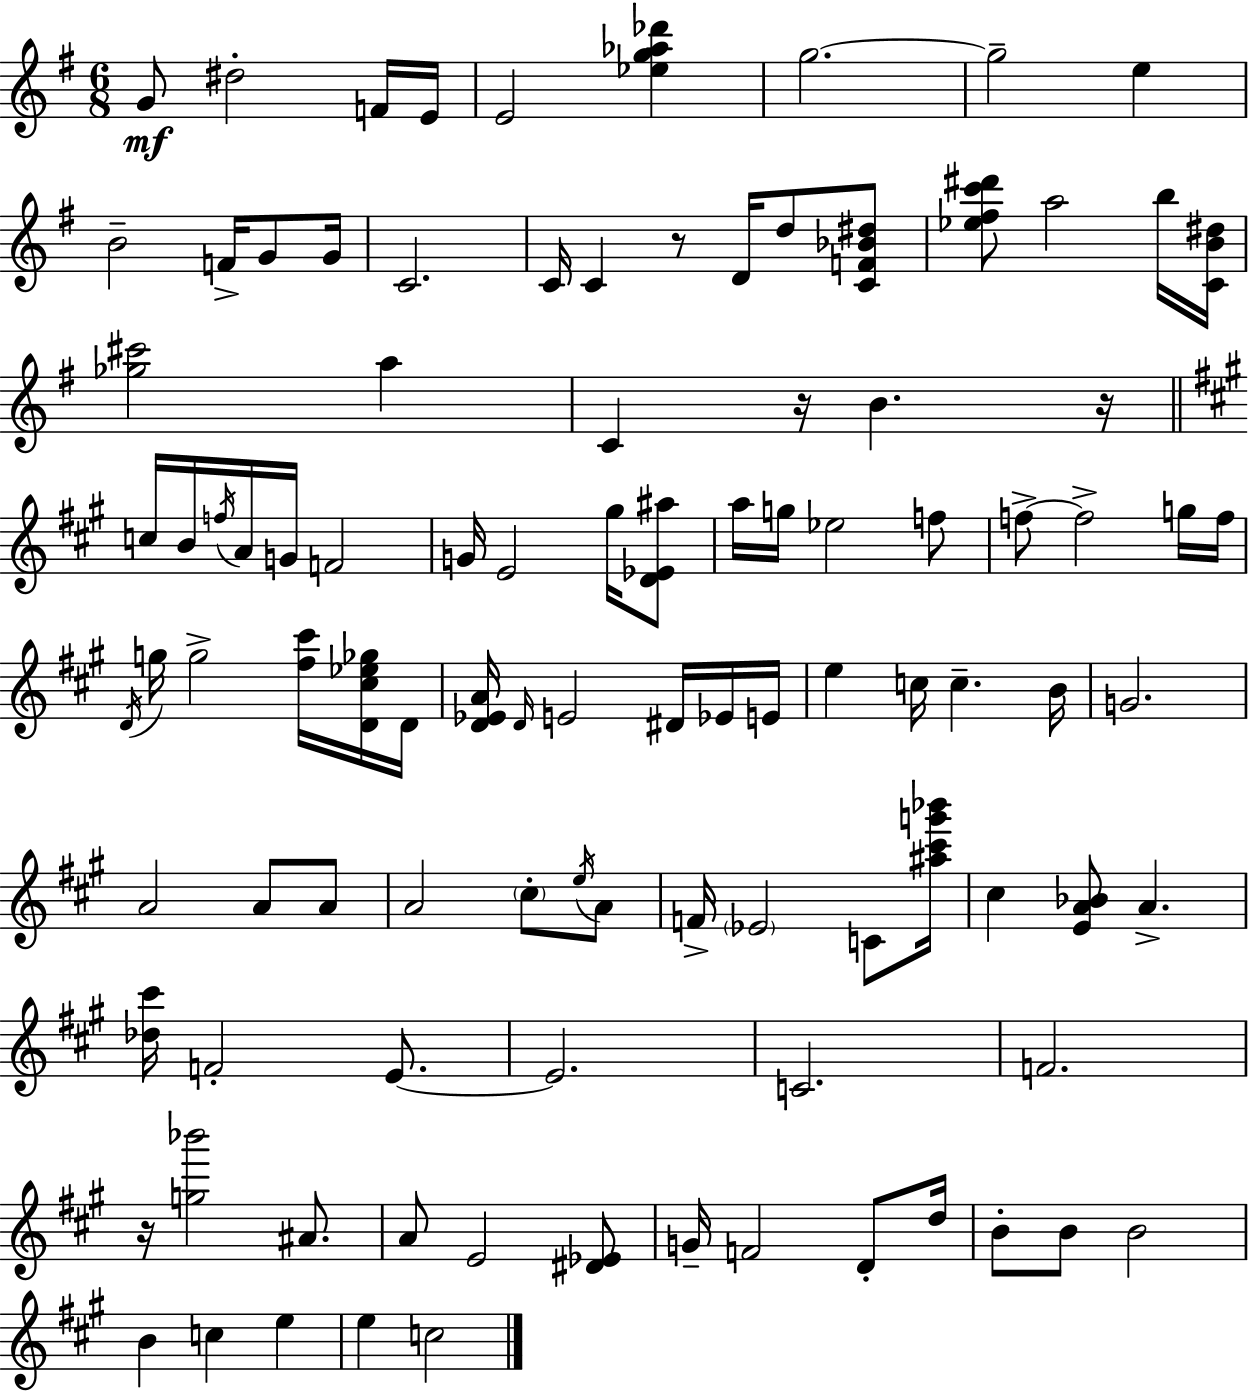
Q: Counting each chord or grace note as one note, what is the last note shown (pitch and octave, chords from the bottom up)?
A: C5